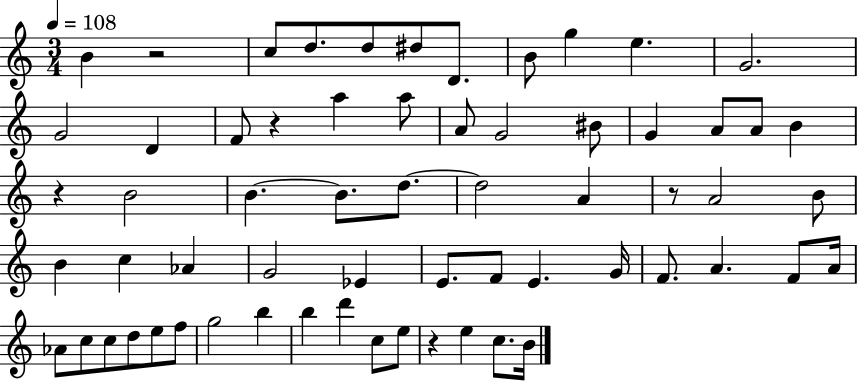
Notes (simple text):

B4/q R/h C5/e D5/e. D5/e D#5/e D4/e. B4/e G5/q E5/q. G4/h. G4/h D4/q F4/e R/q A5/q A5/e A4/e G4/h B#4/e G4/q A4/e A4/e B4/q R/q B4/h B4/q. B4/e. D5/e. D5/h A4/q R/e A4/h B4/e B4/q C5/q Ab4/q G4/h Eb4/q E4/e. F4/e E4/q. G4/s F4/e. A4/q. F4/e A4/s Ab4/e C5/e C5/e D5/e E5/e F5/e G5/h B5/q B5/q D6/q C5/e E5/e R/q E5/q C5/e. B4/s